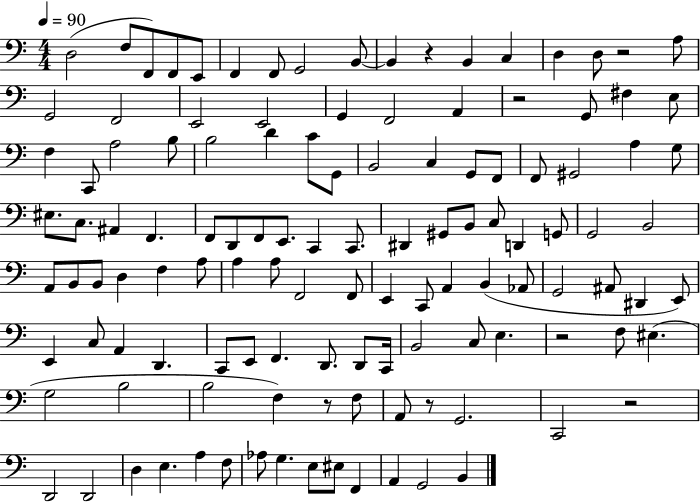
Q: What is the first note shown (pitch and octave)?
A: D3